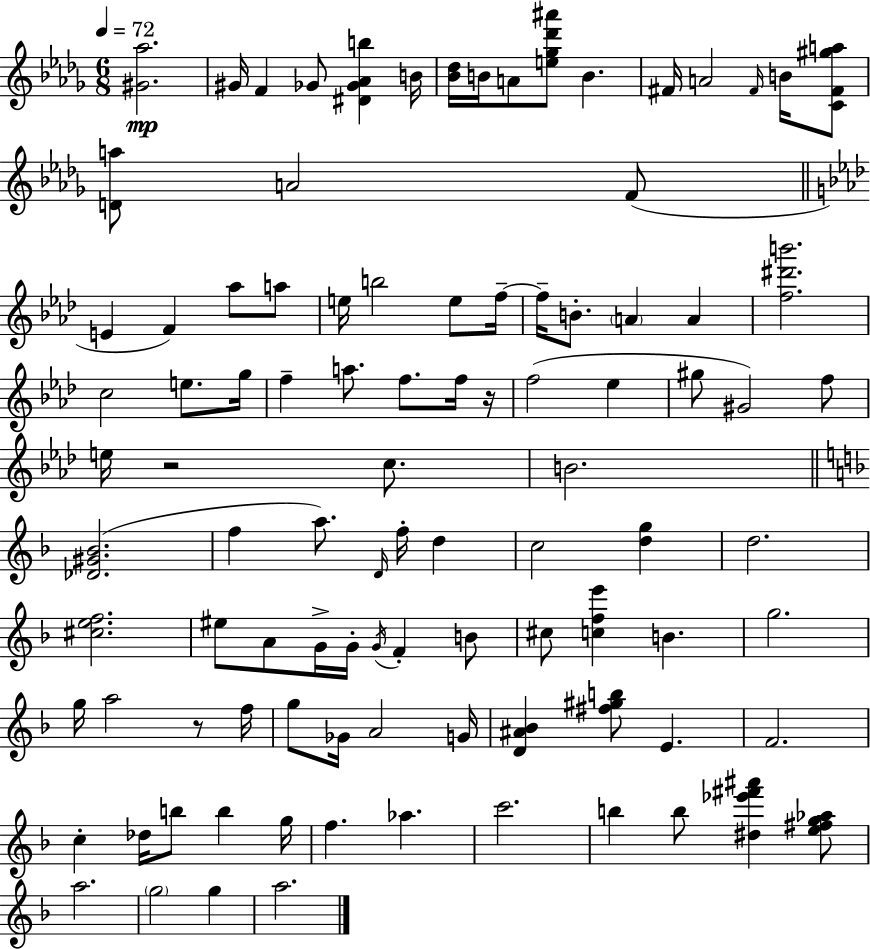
{
  \clef treble
  \numericTimeSignature
  \time 6/8
  \key bes \minor
  \tempo 4 = 72
  <gis' aes''>2.\mp | gis'16 f'4 ges'8 <dis' ges' aes' b''>4 b'16 | <bes' des''>16 b'16 a'8 <e'' ges'' des''' ais'''>8 b'4. | fis'16 a'2 \grace { fis'16 } b'16 <c' fis' gis'' a''>8 | \break <d' a''>8 a'2 f'8( | \bar "||" \break \key f \minor e'4 f'4) aes''8 a''8 | e''16 b''2 e''8 f''16--~ | f''16-- b'8.-. \parenthesize a'4 a'4 | <f'' dis''' b'''>2. | \break c''2 e''8. g''16 | f''4-- a''8. f''8. f''16 r16 | f''2( ees''4 | gis''8 gis'2) f''8 | \break e''16 r2 c''8. | b'2. | \bar "||" \break \key d \minor <des' gis' bes'>2.( | f''4 a''8.) \grace { d'16 } f''16-. d''4 | c''2 <d'' g''>4 | d''2. | \break <cis'' e'' f''>2. | eis''8 a'8 g'16-> g'16-. \acciaccatura { g'16 } f'4-. b'8 | cis''8 <c'' f'' e'''>4 b'4. | g''2. | \break g''16 a''2 r8 f''16 | g''8 ges'16 a'2 g'16 | <d' ais' bes'>4 <fis'' gis'' b''>8 e'4. | f'2. | \break c''4-. des''16 b''8 b''4 g''16 | f''4. aes''4. | c'''2. | b''4 b''8 <dis'' ees''' fis''' ais'''>4 <e'' fis'' g'' aes''>8 | \break a''2. | \parenthesize g''2 g''4 | a''2. | \bar "|."
}